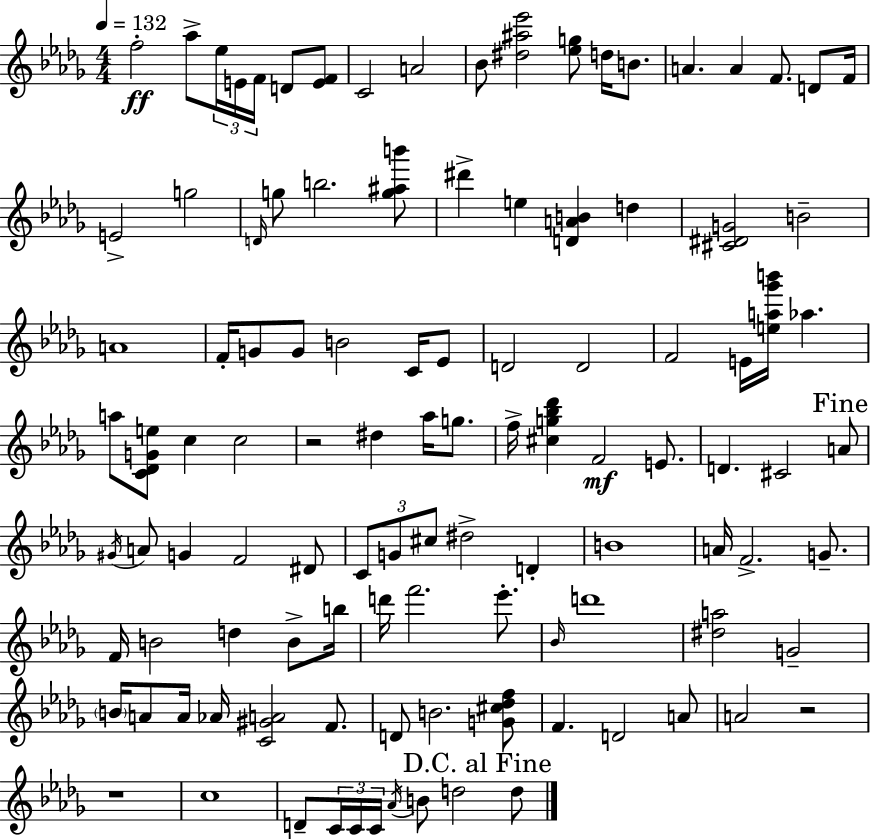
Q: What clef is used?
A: treble